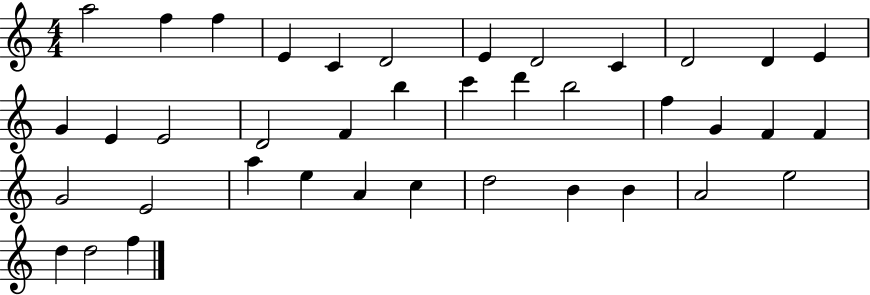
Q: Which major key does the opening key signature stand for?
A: C major